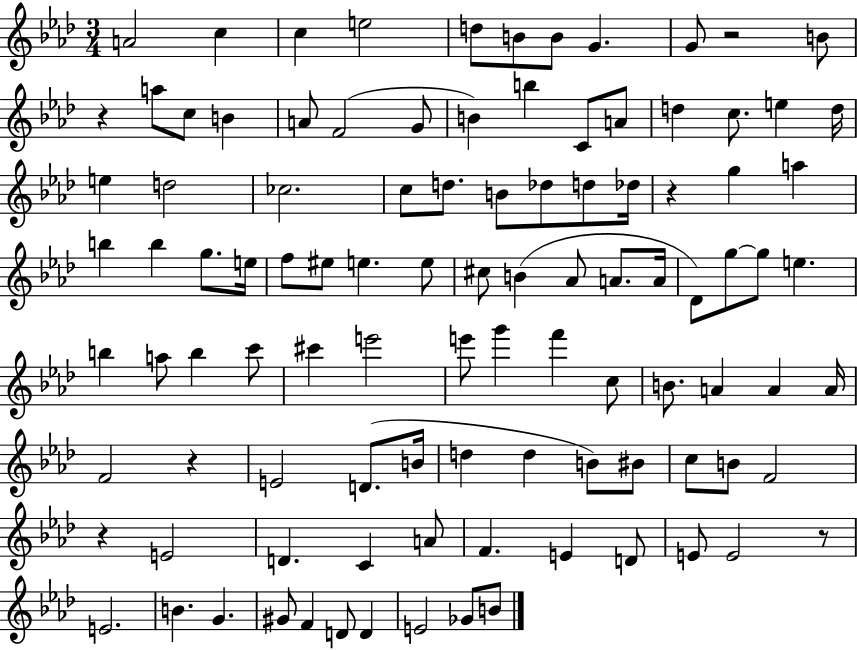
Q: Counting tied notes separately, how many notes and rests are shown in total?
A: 102